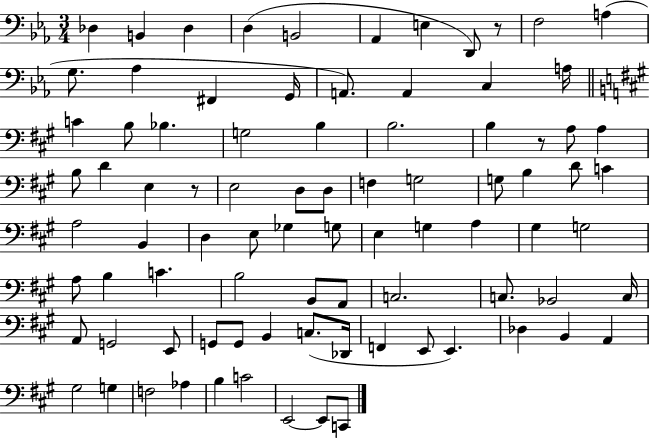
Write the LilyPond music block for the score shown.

{
  \clef bass
  \numericTimeSignature
  \time 3/4
  \key ees \major
  des4 b,4 des4 | d4( b,2 | aes,4 e4 d,8) r8 | f2 a4( | \break g8. aes4 fis,4 g,16 | a,8.) a,4 c4 a16 | \bar "||" \break \key a \major c'4 b8 bes4. | g2 b4 | b2. | b4 r8 a8 a4 | \break b8 d'4 e4 r8 | e2 d8 d8 | f4 g2 | g8 b4 d'8 c'4 | \break a2 b,4 | d4 e8 ges4 g8 | e4 g4 a4 | gis4 g2 | \break a8 b4 c'4. | b2 b,8 a,8 | c2. | c8. bes,2 c16 | \break a,8 g,2 e,8 | g,8 g,8 b,4 c8.( des,16 | f,4 e,8 e,4.) | des4 b,4 a,4 | \break gis2 g4 | f2 aes4 | b4 c'2 | e,2~ e,8 c,8 | \break \bar "|."
}